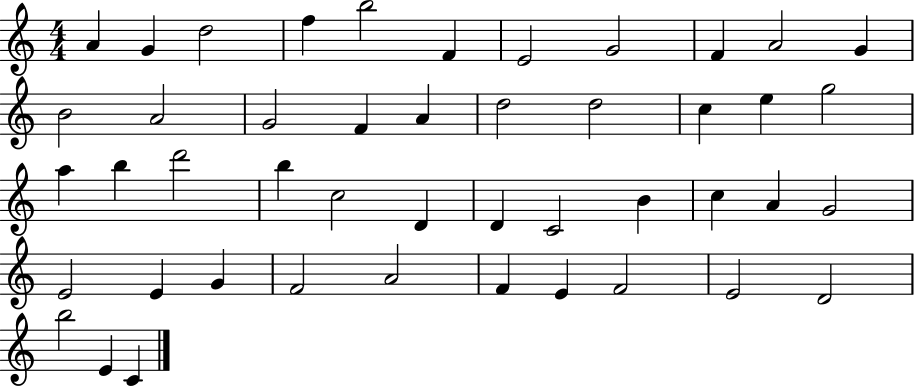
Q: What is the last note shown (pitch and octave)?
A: C4